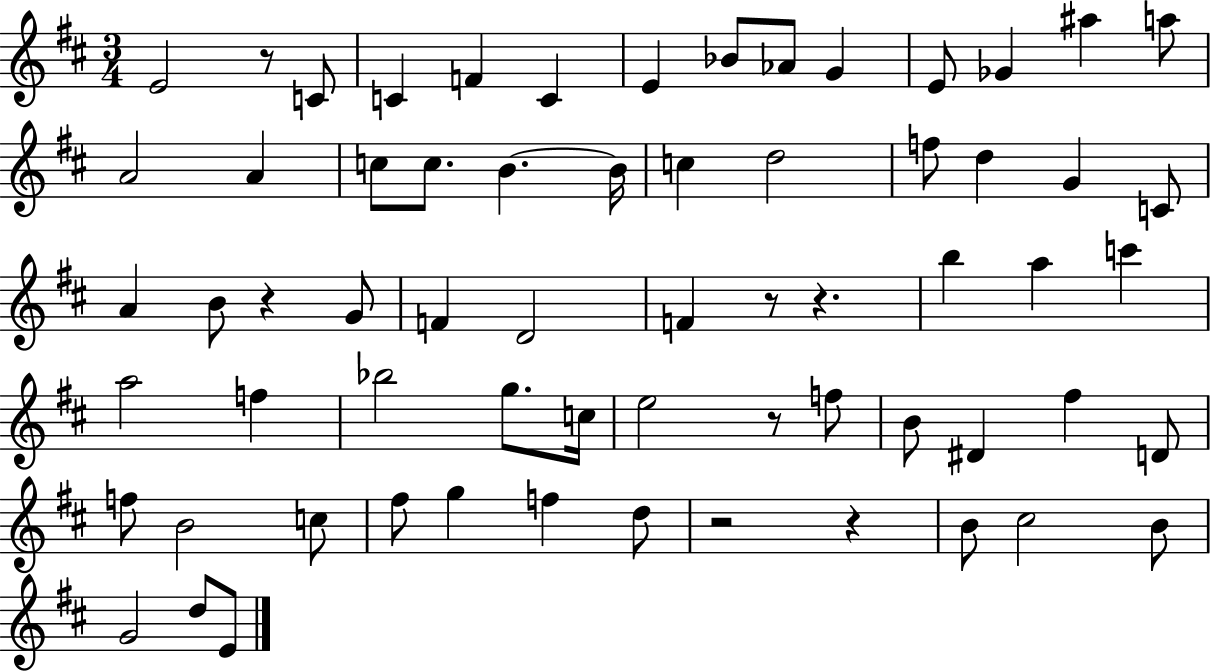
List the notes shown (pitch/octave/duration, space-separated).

E4/h R/e C4/e C4/q F4/q C4/q E4/q Bb4/e Ab4/e G4/q E4/e Gb4/q A#5/q A5/e A4/h A4/q C5/e C5/e. B4/q. B4/s C5/q D5/h F5/e D5/q G4/q C4/e A4/q B4/e R/q G4/e F4/q D4/h F4/q R/e R/q. B5/q A5/q C6/q A5/h F5/q Bb5/h G5/e. C5/s E5/h R/e F5/e B4/e D#4/q F#5/q D4/e F5/e B4/h C5/e F#5/e G5/q F5/q D5/e R/h R/q B4/e C#5/h B4/e G4/h D5/e E4/e